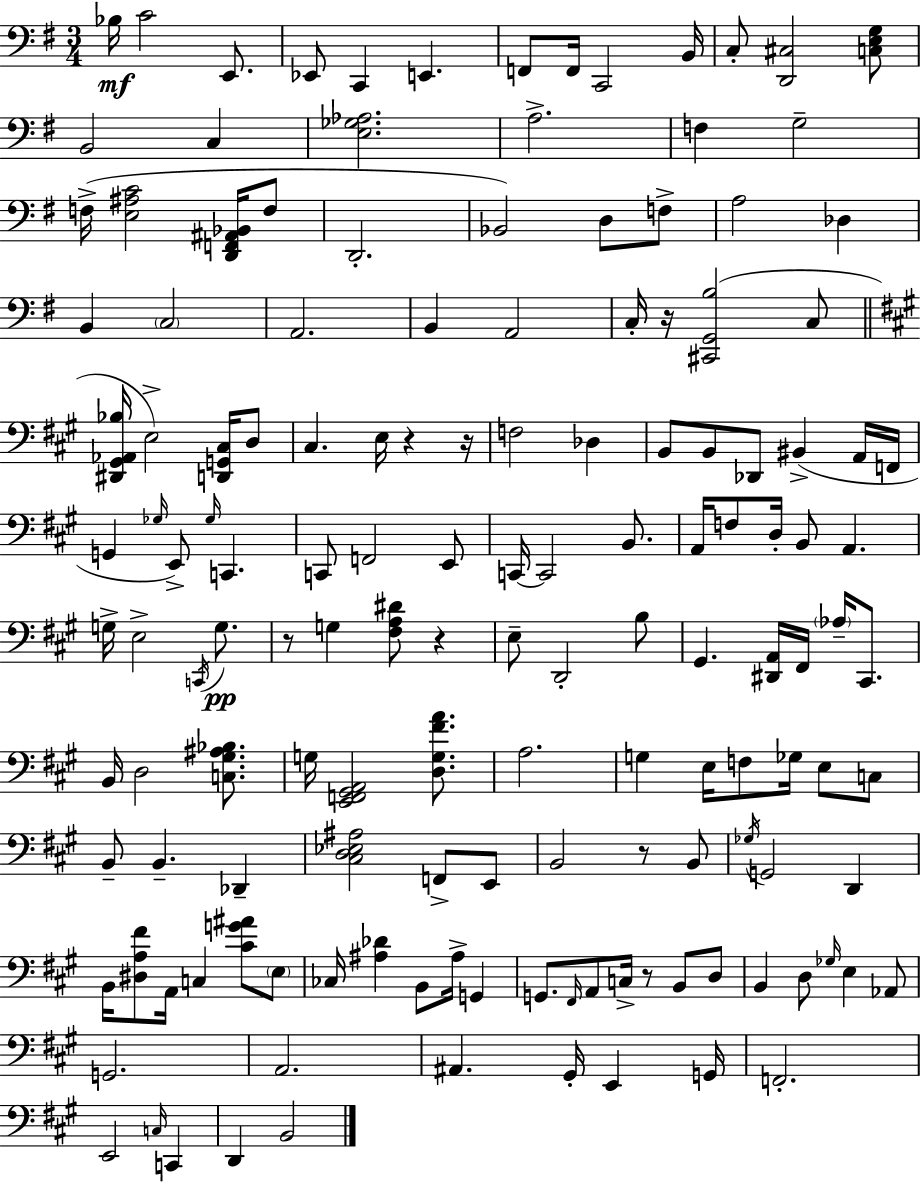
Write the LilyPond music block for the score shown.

{
  \clef bass
  \numericTimeSignature
  \time 3/4
  \key g \major
  bes16\mf c'2 e,8. | ees,8 c,4 e,4. | f,8 f,16 c,2 b,16 | c8-. <d, cis>2 <c e g>8 | \break b,2 c4 | <e ges aes>2. | a2.-> | f4 g2-- | \break f16->( <e ais c'>2 <d, f, ais, bes,>16 f8 | d,2.-. | bes,2) d8 f8-> | a2 des4 | \break b,4 \parenthesize c2 | a,2. | b,4 a,2 | c16-. r16 <cis, g, b>2( c8 | \break \bar "||" \break \key a \major <dis, gis, aes, bes>16 e2->) <d, g, cis>16 d8 | cis4. e16 r4 r16 | f2 des4 | b,8 b,8 des,8 bis,4->( a,16 f,16 | \break g,4 \grace { ges16 } e,8->) \grace { ges16 } c,4. | c,8 f,2 e,8 | c,16~ c,2 b,8. | a,16 f8 d16-. b,8 a,4. | \break g16-> e2-> \acciaccatura { c,16 } g8.\pp | r8 g4 <fis a dis'>8 r4 | e8-- d,2-. b8 | gis,4. <dis, a,>16 fis,16 \parenthesize aes16-- cis,8. | \break b,16 d2 <c gis ais bes>8. | g16 <e, f, gis, a,>2 <d g fis' a'>8. | a2. | g4 e16 f8 ges16 e8 c8 | \break b,8-- b,4.-- des,4-- | <cis d ees ais>2 f,8-> e,8 | b,2 r8 b,8 | \acciaccatura { ges16 } g,2 d,4 | \break b,16 <dis a fis'>8 a,16 c4 <cis' g' ais'>8 \parenthesize e8 | ces16 <ais des'>4 b,8 ais16-> g,4 | g,8. \grace { fis,16 } a,8 c16-> r8 b,8 d8 | b,4 d8 \grace { ges16 } e4 aes,8 | \break g,2. | a,2. | ais,4. gis,16-. e,4 g,16 | f,2.-. | \break e,2 \grace { c16 } c,4 | d,4 b,2 | \bar "|."
}